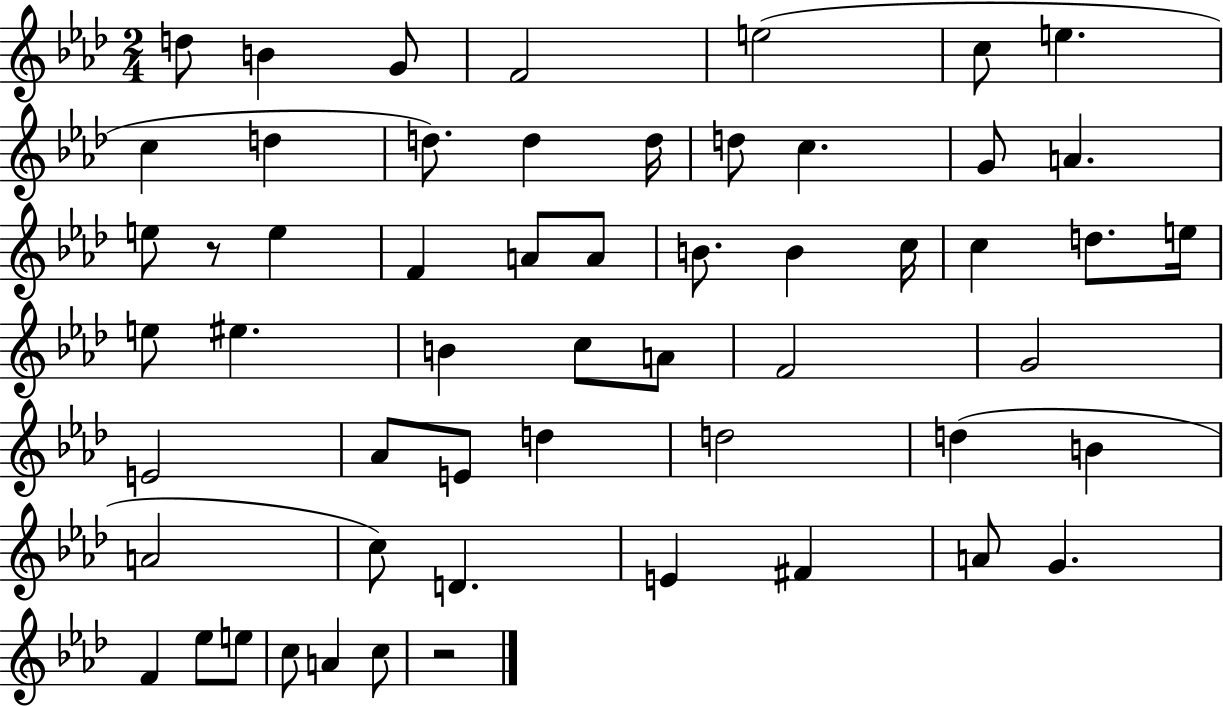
{
  \clef treble
  \numericTimeSignature
  \time 2/4
  \key aes \major
  d''8 b'4 g'8 | f'2 | e''2( | c''8 e''4. | \break c''4 d''4 | d''8.) d''4 d''16 | d''8 c''4. | g'8 a'4. | \break e''8 r8 e''4 | f'4 a'8 a'8 | b'8. b'4 c''16 | c''4 d''8. e''16 | \break e''8 eis''4. | b'4 c''8 a'8 | f'2 | g'2 | \break e'2 | aes'8 e'8 d''4 | d''2 | d''4( b'4 | \break a'2 | c''8) d'4. | e'4 fis'4 | a'8 g'4. | \break f'4 ees''8 e''8 | c''8 a'4 c''8 | r2 | \bar "|."
}